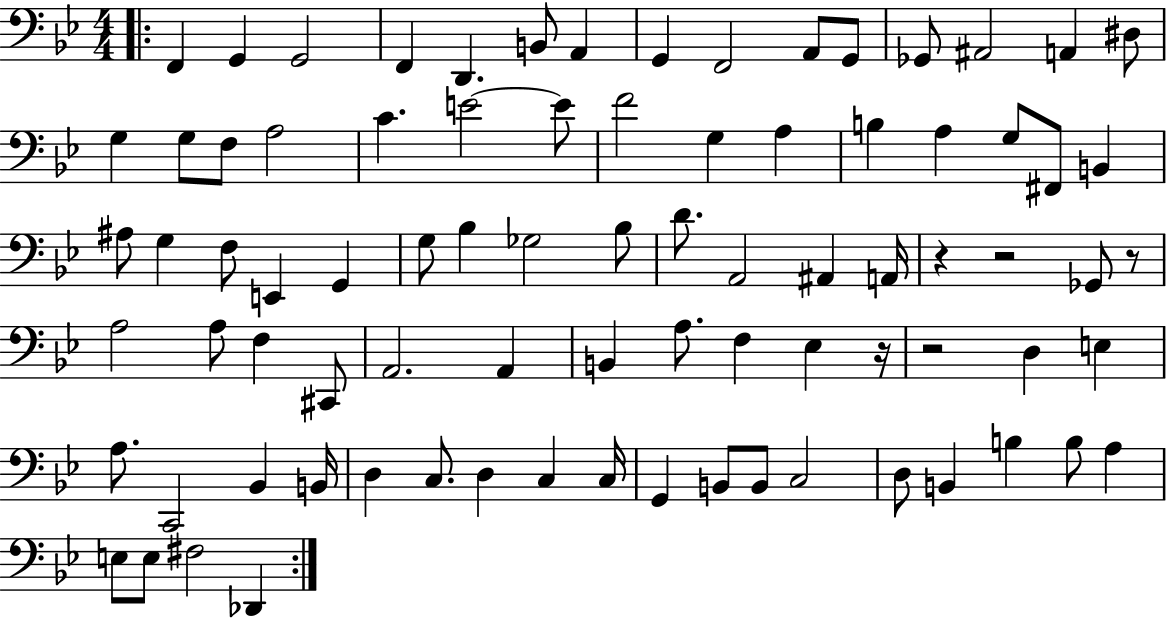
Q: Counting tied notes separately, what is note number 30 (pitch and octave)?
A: B2